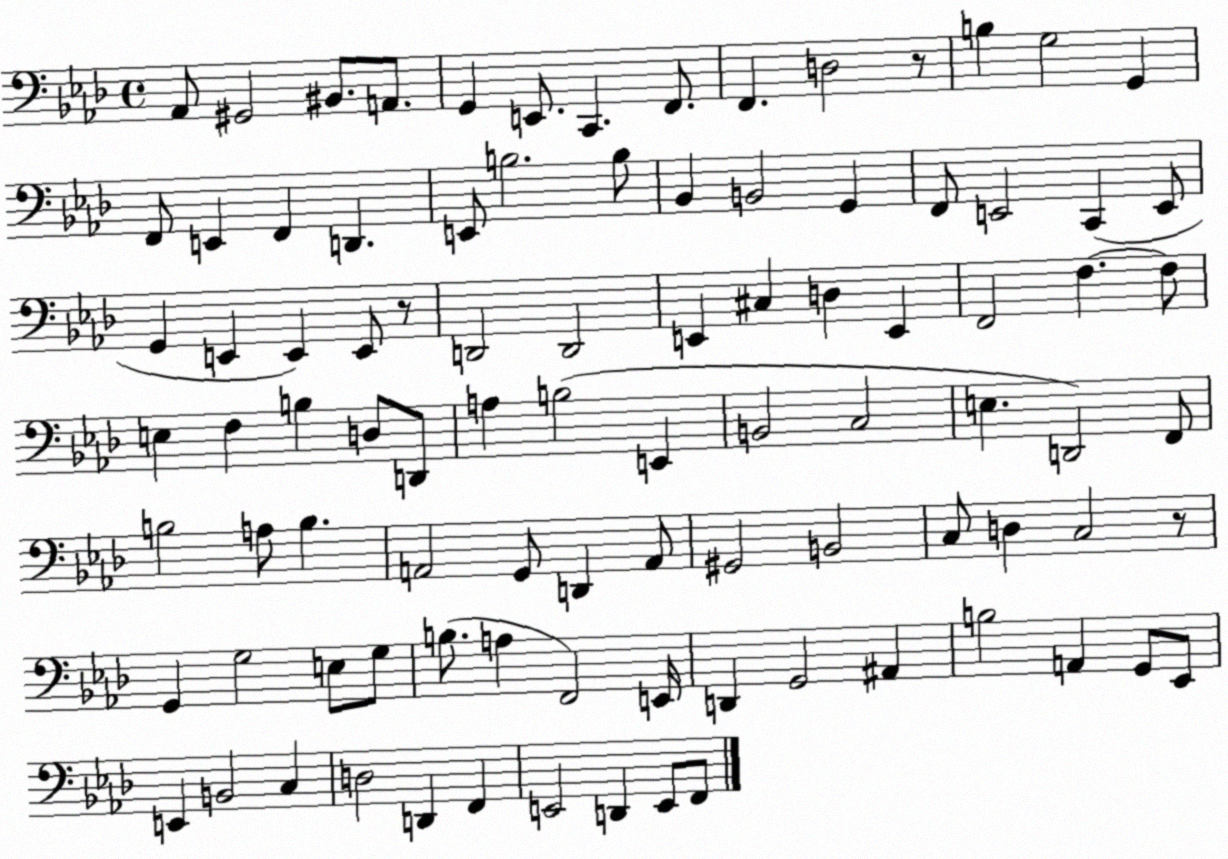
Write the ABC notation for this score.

X:1
T:
M:C
L:1/8
K:Ab clef=bass
A,, ^G,,4 ^B,,3/2 =A,,3/2 | G,,2 =E,,3/2 C,,3 F,,3/2 | F,,3 =D,4 z | =B,2 G,4 G,,2 |
F,, =E,,2 F,,2 =D,,3 | =E,, =B,6 =B, | B,,2 =B,,4 G,,2 | F,, =E,,4 (C,,2 =E,, |
G,,2 =E,,2 =E,,2) =E,, z | =D,,4 =D,,4 | =E,,2 ^C,2 =D,2 =E,,2 | F,,4 F,3- F, |
=E,2 F,2 =B,2 =D, =D,, | =A,2 (=B,4 =E,,2 | =B,,4 C,4 | =E,3 =D,,4) F,, |
=B,4 =A, =B,3 | =A,,4 G,, =D,,2 =A,, | ^G,,4 =B,,4 | C, =D,2 C,4 z |
G,,2 G,4 =E, G, | (=B,3/2 =A,2 F,,4) =E,,/2 | =D,,2 G,,4 ^A,,2 | =B,4 =A,,2 G,, E,, |
=E,,2 =B,,4 C,2 | =D,4 =D,,2 F,,2 | =E,,4 =D,,2 =E,, F,, |]